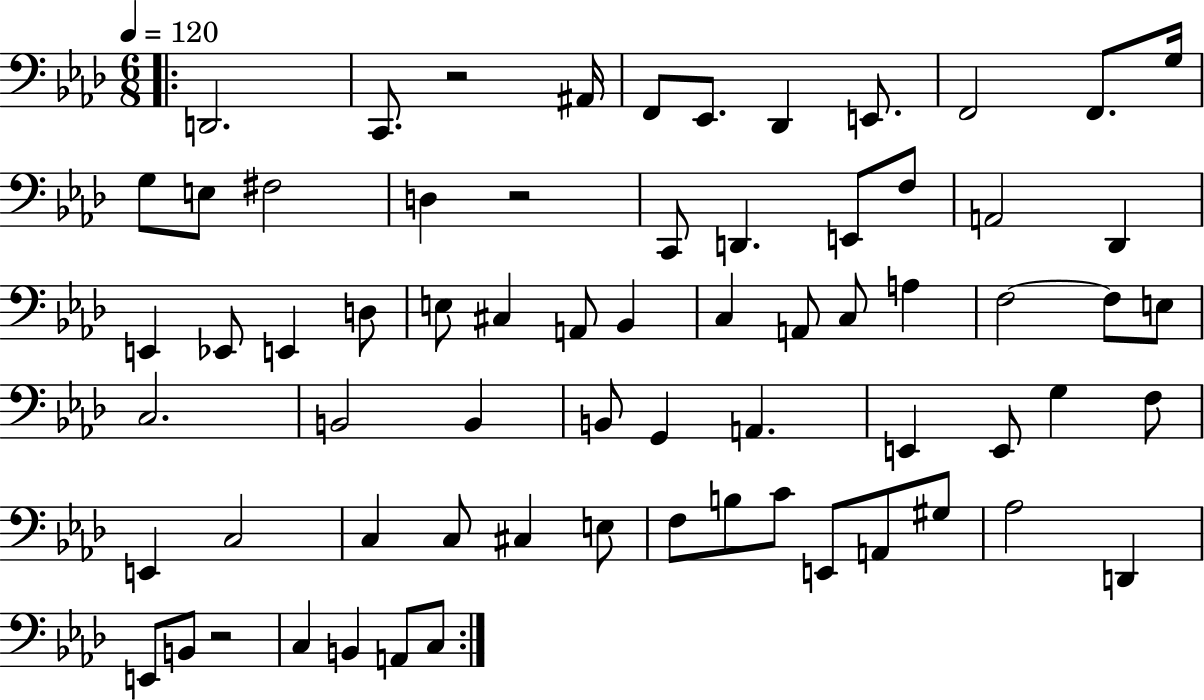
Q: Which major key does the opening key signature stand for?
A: Ab major